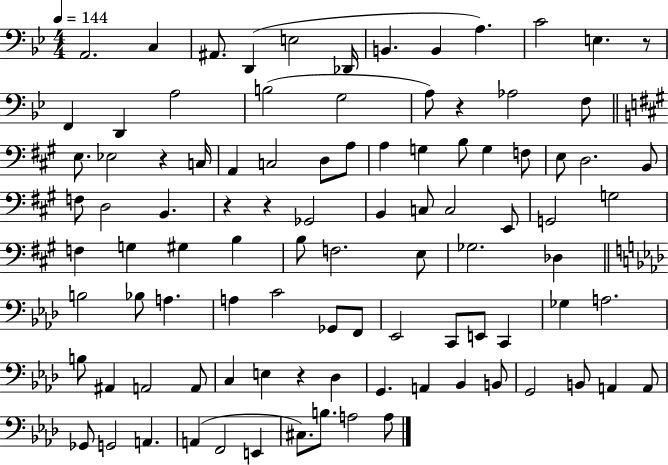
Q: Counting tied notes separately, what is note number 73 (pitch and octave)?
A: Db3